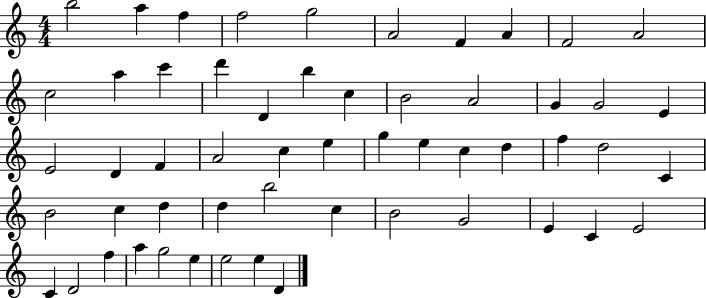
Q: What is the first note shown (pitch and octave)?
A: B5